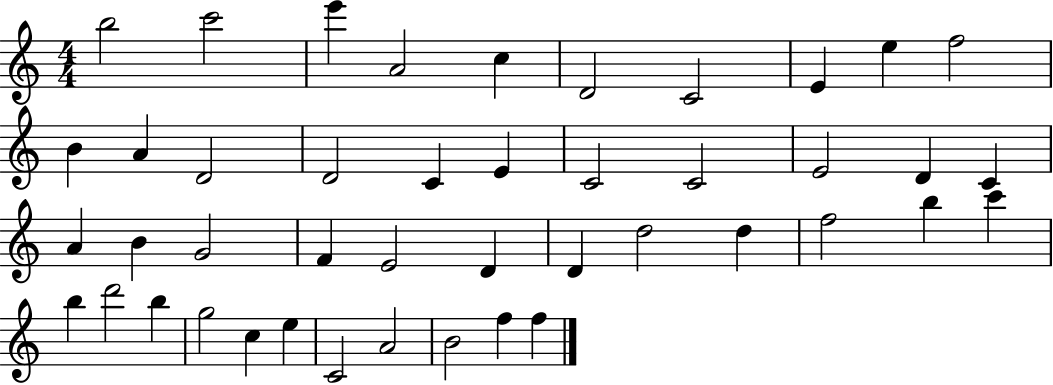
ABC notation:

X:1
T:
M:4/4
L:1/8
K:C
b4 c'4 | e'2 A4 c2 | D4 C4 | E2 e2 f4 |
B2 A2 D4 | D4 C2 E2 | C4 C4 | E4 D2 C2 |
A2 B2 G4 | F2 E4 D2 | D2 d4 d2 | f4 b2 c'2 |
b2 d'4 b2 | g4 c2 e2 | C4 A4 | B4 f2 f2 |]